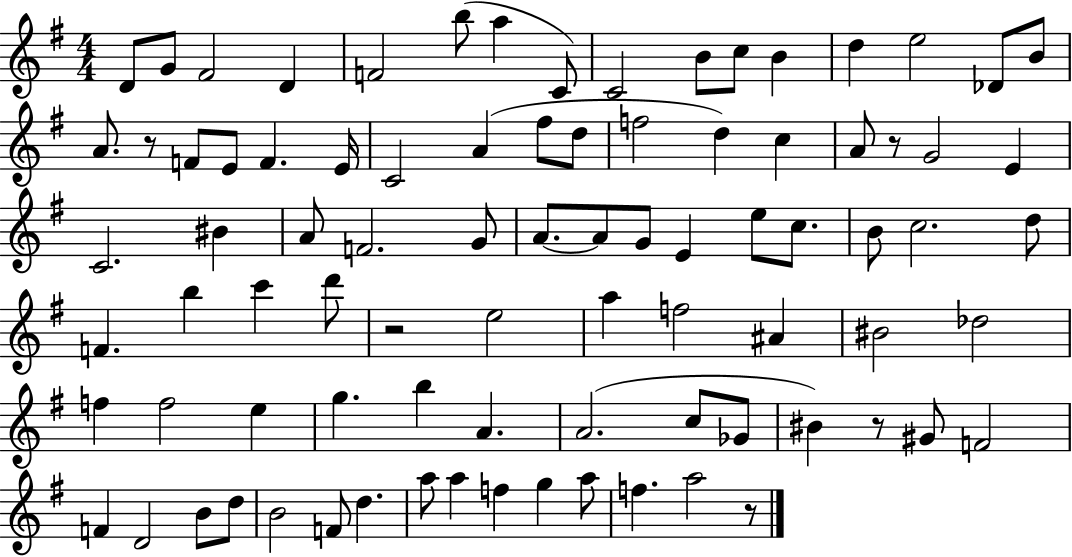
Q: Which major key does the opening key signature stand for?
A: G major